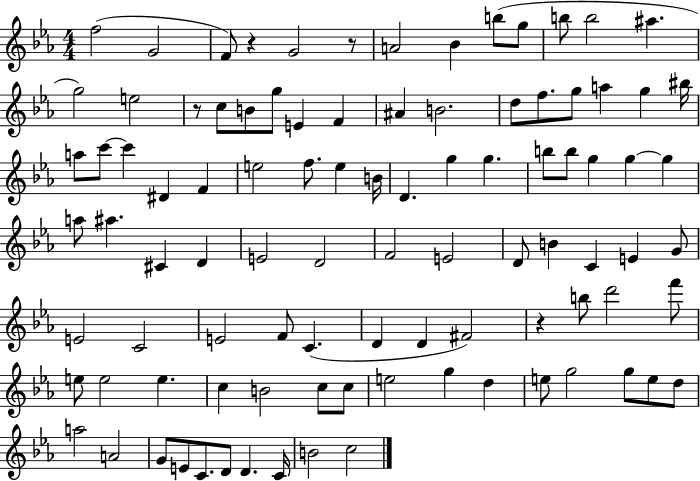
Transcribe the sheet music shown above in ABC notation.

X:1
T:
M:4/4
L:1/8
K:Eb
(f4 G4 | F) z2 G4 z | =A4 B2 (=b g | =b =b4 ^a3 |
g4) =e4 | z c =B g =E2 F2 | ^A2 =B6 | d f3/2 g =a2 g2 ^b/2 |
=a c'- c'2 ^D2 F2 | =e4 f3/2 =e2 =B/2 | D3 g2 g3 | =b =b g2 g2- g2 |
=a ^a3 ^C2 D2 | =E4 D4 | F4 =E4 | D =B2 C2 =E2 G |
=E4 C4 | =E4 F (C3 | D2 D2 ^F4) | z2 =b d'4 f' |
=e =e4 =e3 | c2 =B4 c c | =e4 g2 d2 | =e g4 g =e d |
=a4 =A4 | G =E C3/2 D D3 C/2 | =B4 c4 |]